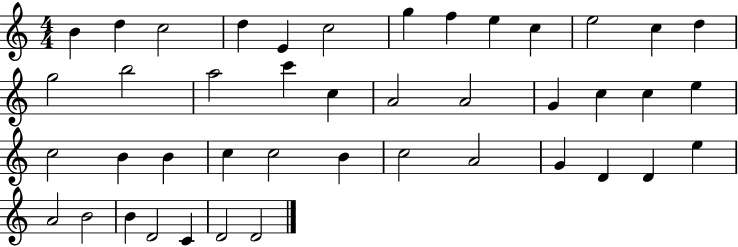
X:1
T:
M:4/4
L:1/8
K:C
B2 d2 c4 | d2 E2 c4 | g2 f2 e2 c2 | e4 c2 d2 |
g4 b4 | a4 c'2 c2 | A4 A4 | G2 c2 c2 e2 |
c4 B2 B2 | c2 c4 B2 | c4 A4 | G2 D2 D2 e2 |
A4 B4 | B2 D4 C2 | D4 D4 |]